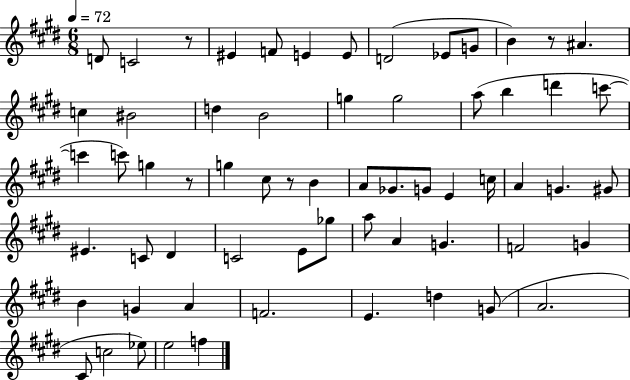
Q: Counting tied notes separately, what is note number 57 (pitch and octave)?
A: Eb5